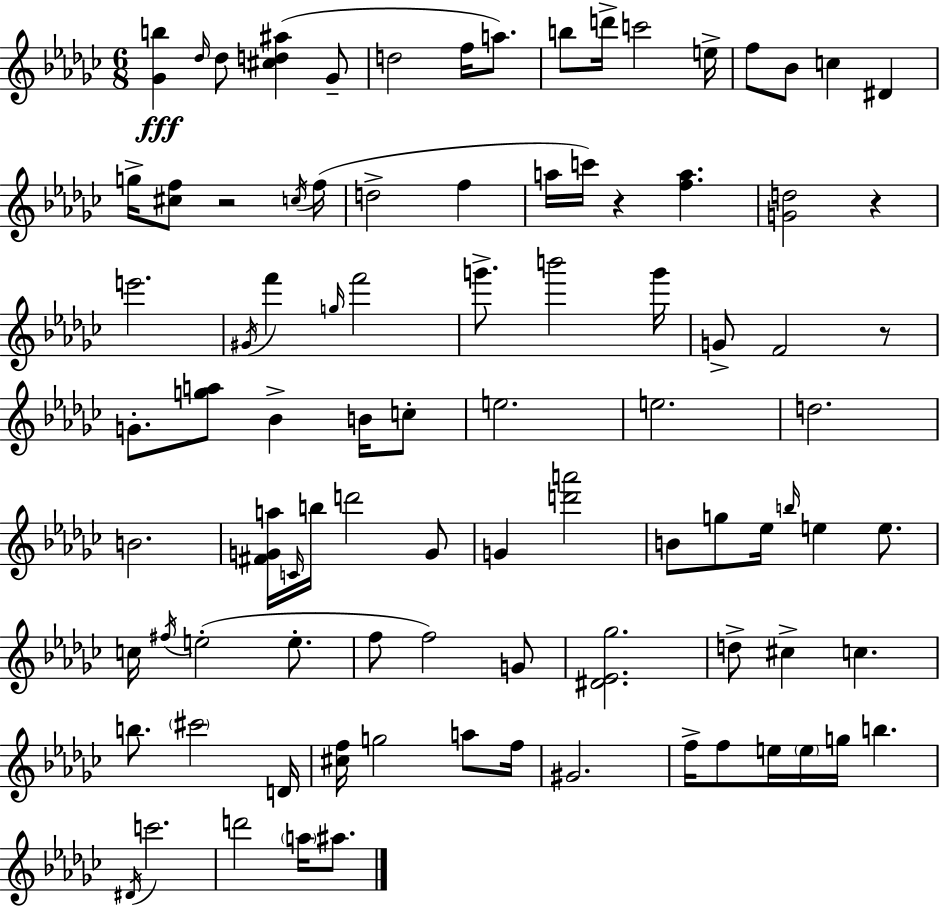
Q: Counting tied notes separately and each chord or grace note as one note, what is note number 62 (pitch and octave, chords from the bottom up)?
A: E5